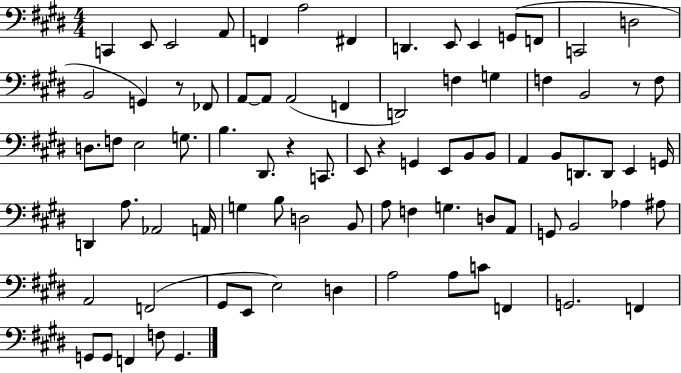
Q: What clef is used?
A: bass